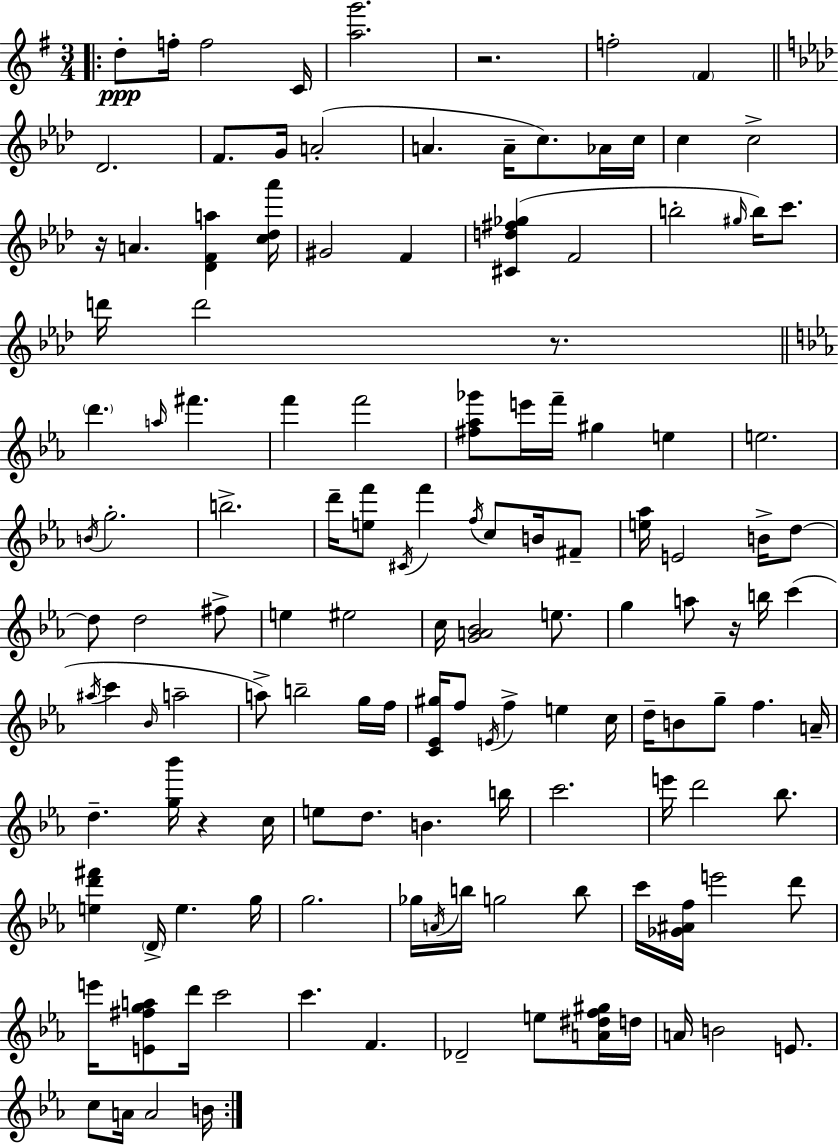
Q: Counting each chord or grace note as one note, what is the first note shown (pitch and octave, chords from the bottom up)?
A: D5